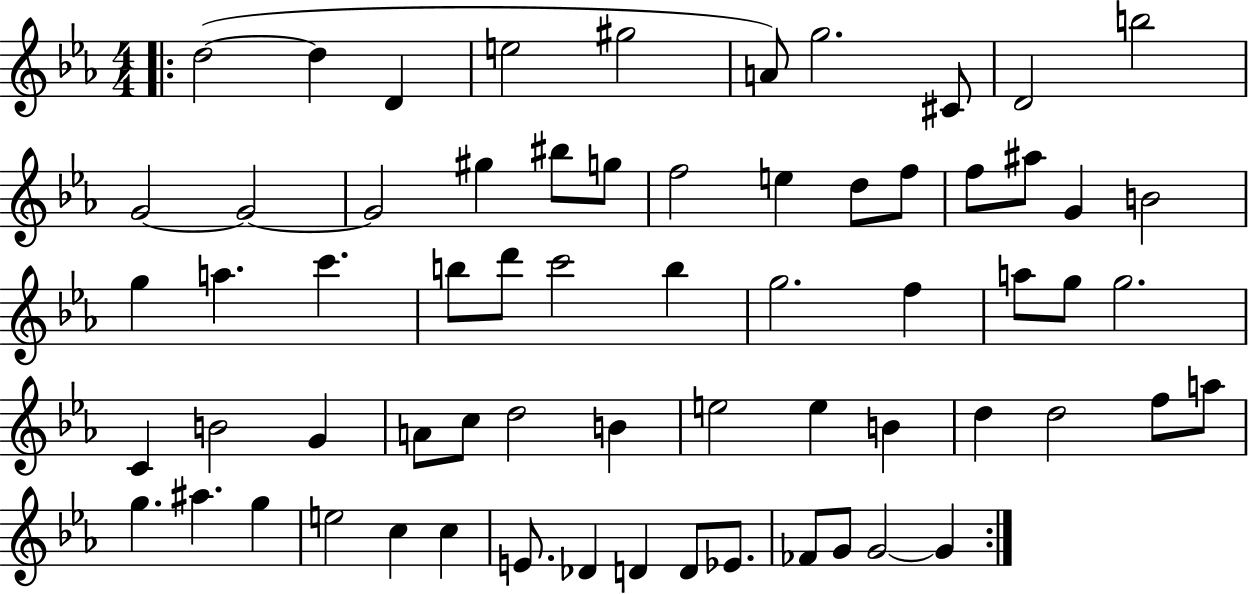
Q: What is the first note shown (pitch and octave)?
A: D5